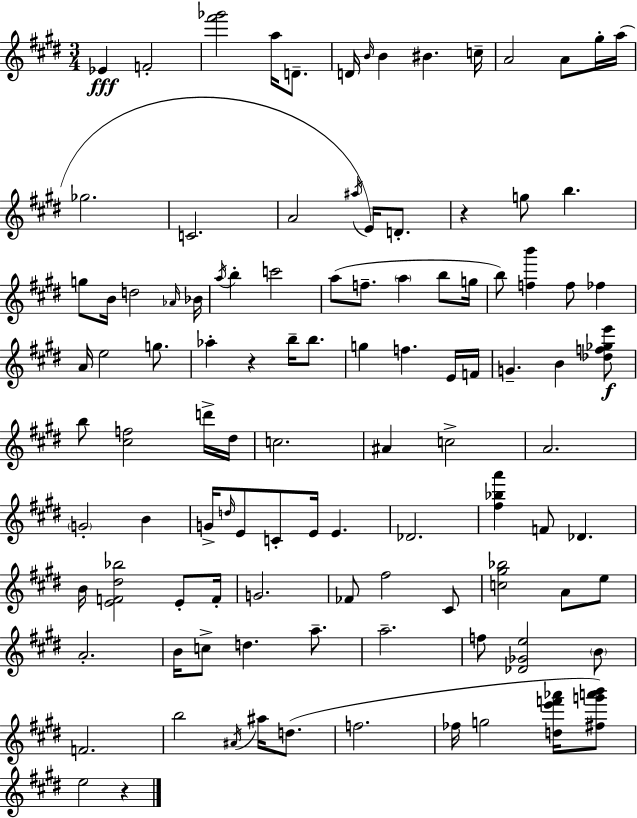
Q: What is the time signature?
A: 3/4